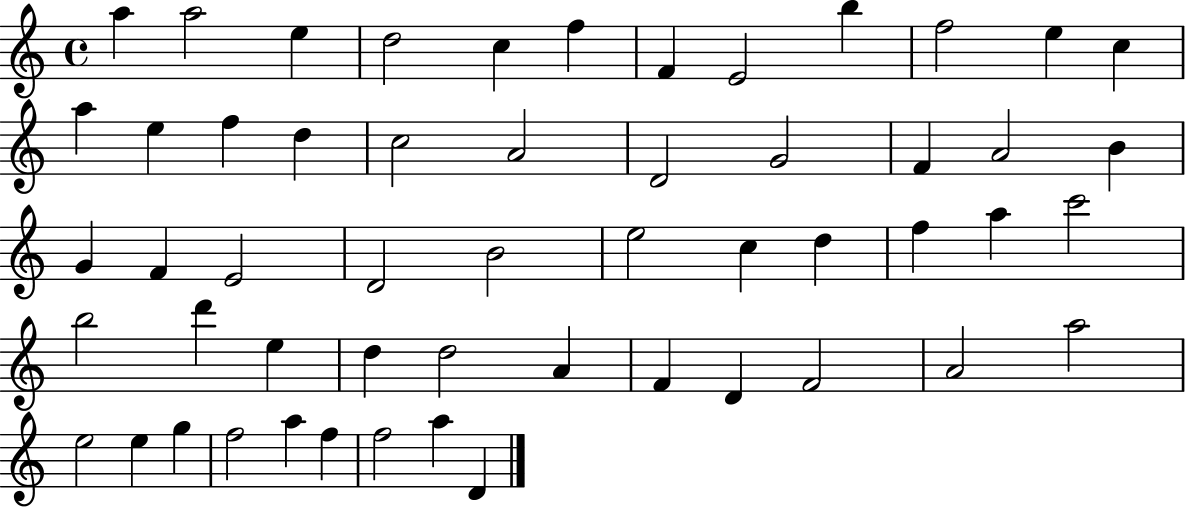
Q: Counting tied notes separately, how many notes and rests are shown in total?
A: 54